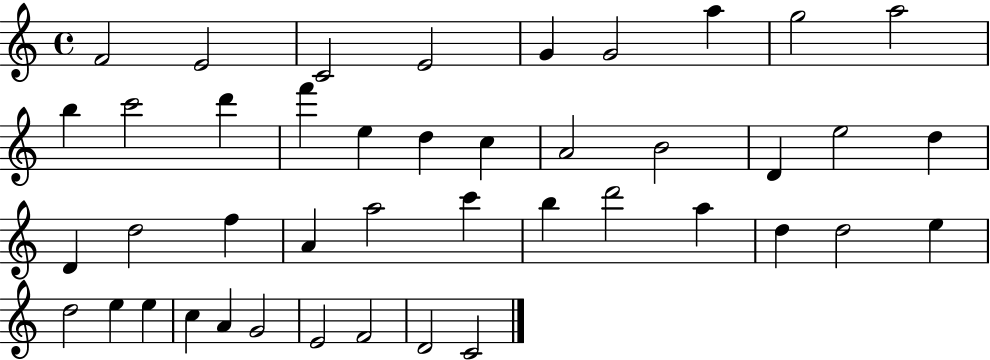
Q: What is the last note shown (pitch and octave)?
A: C4